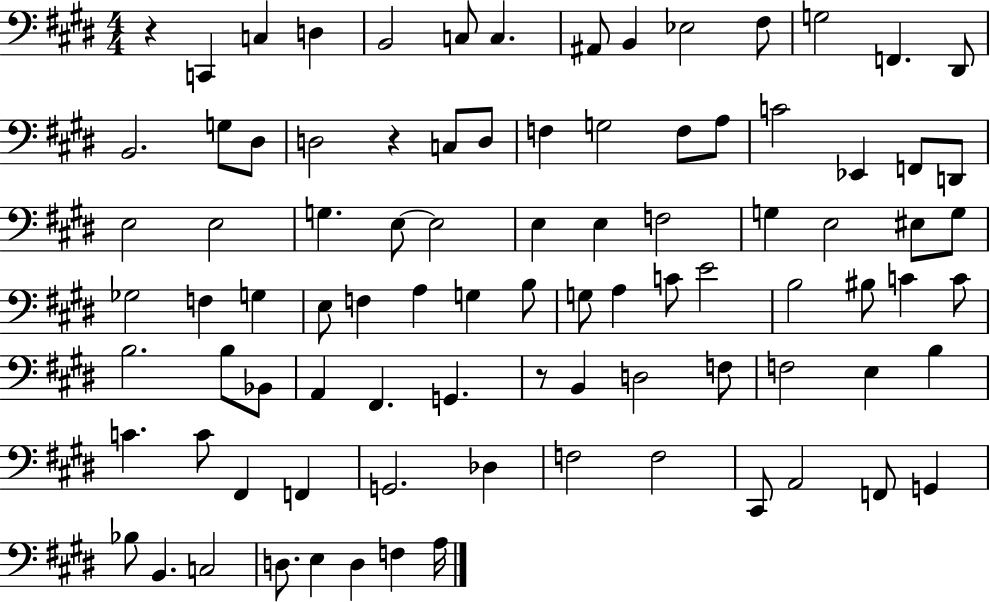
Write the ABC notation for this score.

X:1
T:
M:4/4
L:1/8
K:E clef=bass
z2 =C,,2 =C,2 =D,2 | B,,4 =C, =C,3 | ^A,, B,,2 _E,4 F, | =G,4 =F,,3 D,, |
B,,6 =G, D, | =D,4 z2 =C, =D, | =F,2 =G,4 =F, A, | =C4 _E,,2 =F,, =D,, |
E,4 E,4 | =G,3 E,- E,4 | E,2 E,2 =F,4 | =G,2 E,4 ^E, =G, |
_G,4 =F,2 =G,2 | E, =F,2 A,2 =G,2 B, | =G, A,2 =C E4 | B,4 ^B, =C2 =C |
B,6 B, _B,, | A,,2 F,,3 =G,,3 | z B,,2 =D,4 =F, | =F,4 E,2 B,2 |
=C3 =C F,,2 =F,,2 | =G,,6 _D,2 | =F,4 =F,4 | C,, A,,4 =F,, =G,,2 |
_B, =B,,3 =C,4 | =D,3/2 E,2 =D,2 =F,2 A,/2 |]